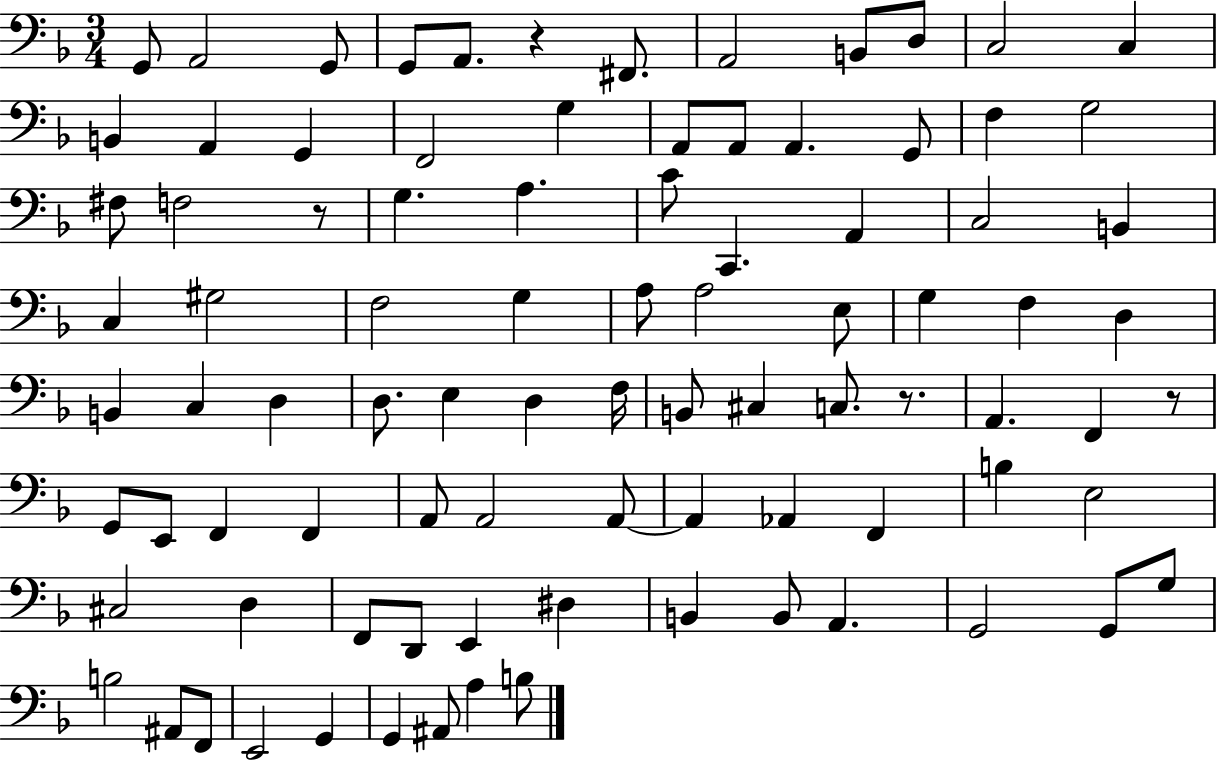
{
  \clef bass
  \numericTimeSignature
  \time 3/4
  \key f \major
  g,8 a,2 g,8 | g,8 a,8. r4 fis,8. | a,2 b,8 d8 | c2 c4 | \break b,4 a,4 g,4 | f,2 g4 | a,8 a,8 a,4. g,8 | f4 g2 | \break fis8 f2 r8 | g4. a4. | c'8 c,4. a,4 | c2 b,4 | \break c4 gis2 | f2 g4 | a8 a2 e8 | g4 f4 d4 | \break b,4 c4 d4 | d8. e4 d4 f16 | b,8 cis4 c8. r8. | a,4. f,4 r8 | \break g,8 e,8 f,4 f,4 | a,8 a,2 a,8~ | a,4 aes,4 f,4 | b4 e2 | \break cis2 d4 | f,8 d,8 e,4 dis4 | b,4 b,8 a,4. | g,2 g,8 g8 | \break b2 ais,8 f,8 | e,2 g,4 | g,4 ais,8 a4 b8 | \bar "|."
}